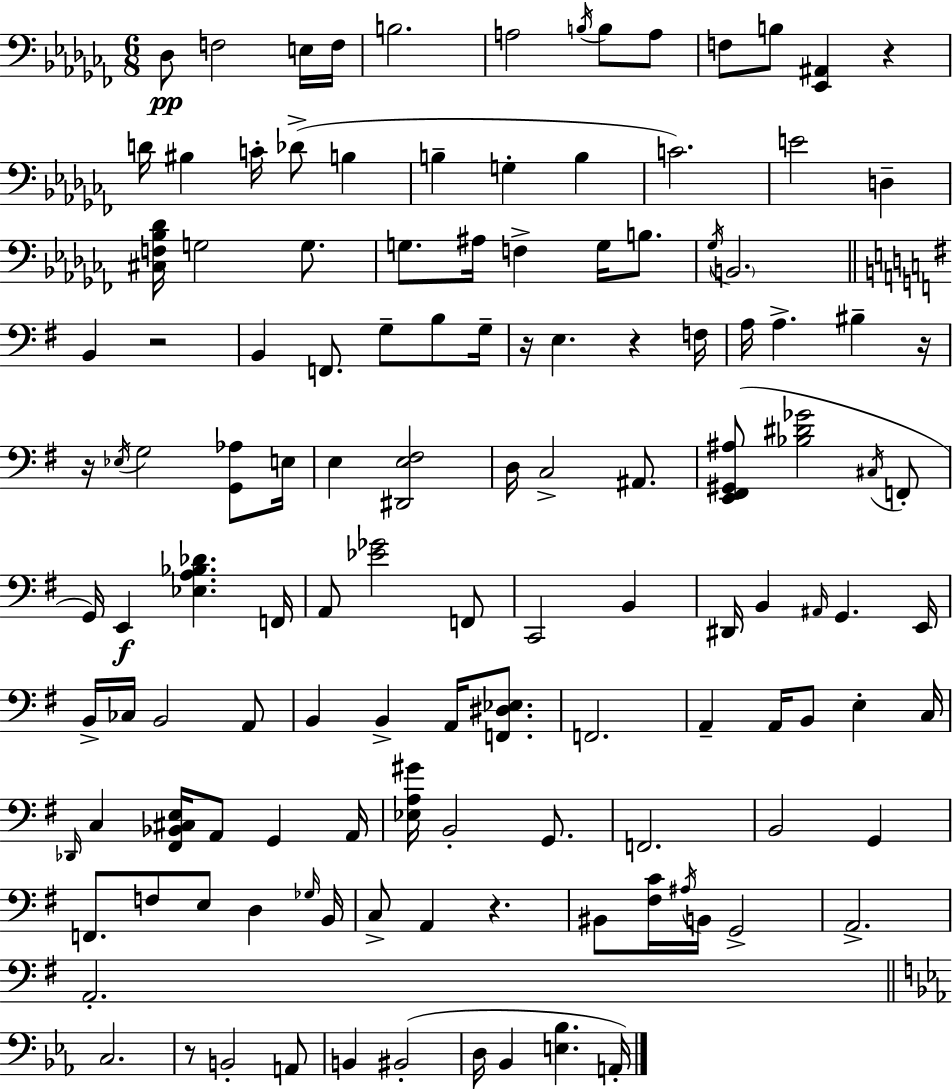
X:1
T:
M:6/8
L:1/8
K:Abm clef=bass
!pp!D, =F,4 =E,/2 =F,/2 | =B,6 | =A,4 {/=B,/2} =B, =A, | =F, =B, [E,,^A,,]2 z2 |
=D/2 ^B,2 .=C/2 (!accent!_D =B,2 | !tenuto!=B,2 .=G,2 =B,2 | =C6) | =E4 !tenuto!=D,2 |
[^C,=F,B,D]/2 =G,4 =G,3/2 | =G,3/2 ^A,/2 !accent!=F,2 =G,/2 =B,3/2 | {/G,/2} =B,,6 ||
K:G clef=bass
B,,2 z4 | B,,2 =F,,3/2 !tenuto!G, B, !tenuto!G,/2 | z/2 E,3 z2 =F,/2 | A,/2 !accent!A,3 !tenuto!^B,2 z/2 |
z/2 {/_E,/2} G,4 [G,,_A,] =E,/2 | E,2 [^D,,E,F,]4 | D,/2 !accent!C,4 ^A,,3/2 | ([E,,F,,^G,,^A,] [_B,^D_G]4 {/^C,/2} .=F,, |
G,,/2) !f!E,,2 [_E,A,_B,_D]3 =F,,/2 | A,, [_E_G]4 =F,, | C,,4 B,,2 | ^D,,/2 B,,2 {^A,,/2} G,,3 E,,/2 |
!accent!B,,/2 _C,/2 B,,4 A,, | B,,2 !accent!B,,2 A,,/2 [=F,,^D,_E,]3/2 | =F,,6 | !tenuto!A,,2 A,,/2 B,, .E,2 C,/2 |
{_D,,/2} C,2 [F,,_B,,^C,E,]/2 A,, G,,2 A,,/2 | [_E,A,^G]/2 .B,,4 =G,,3/2 | =F,,6 | B,,4 G,,2 |
=F,,3/2 =F, E, D,2 {_G,/2} B,,/2 | !accent!C, A,,2 z3 | ^B,, [F,C]/2 {/^A,/2} =B,,/2 !accent!G,,4 | !accent!A,,6 |
.A,,6 ||
K:Cm clef=bass
C,6 | z .=B,,4 =A,, | =B,,2 (.^B,,4 | D,/2 B,,2 [=E,B,]3 .=A,,/2) |]